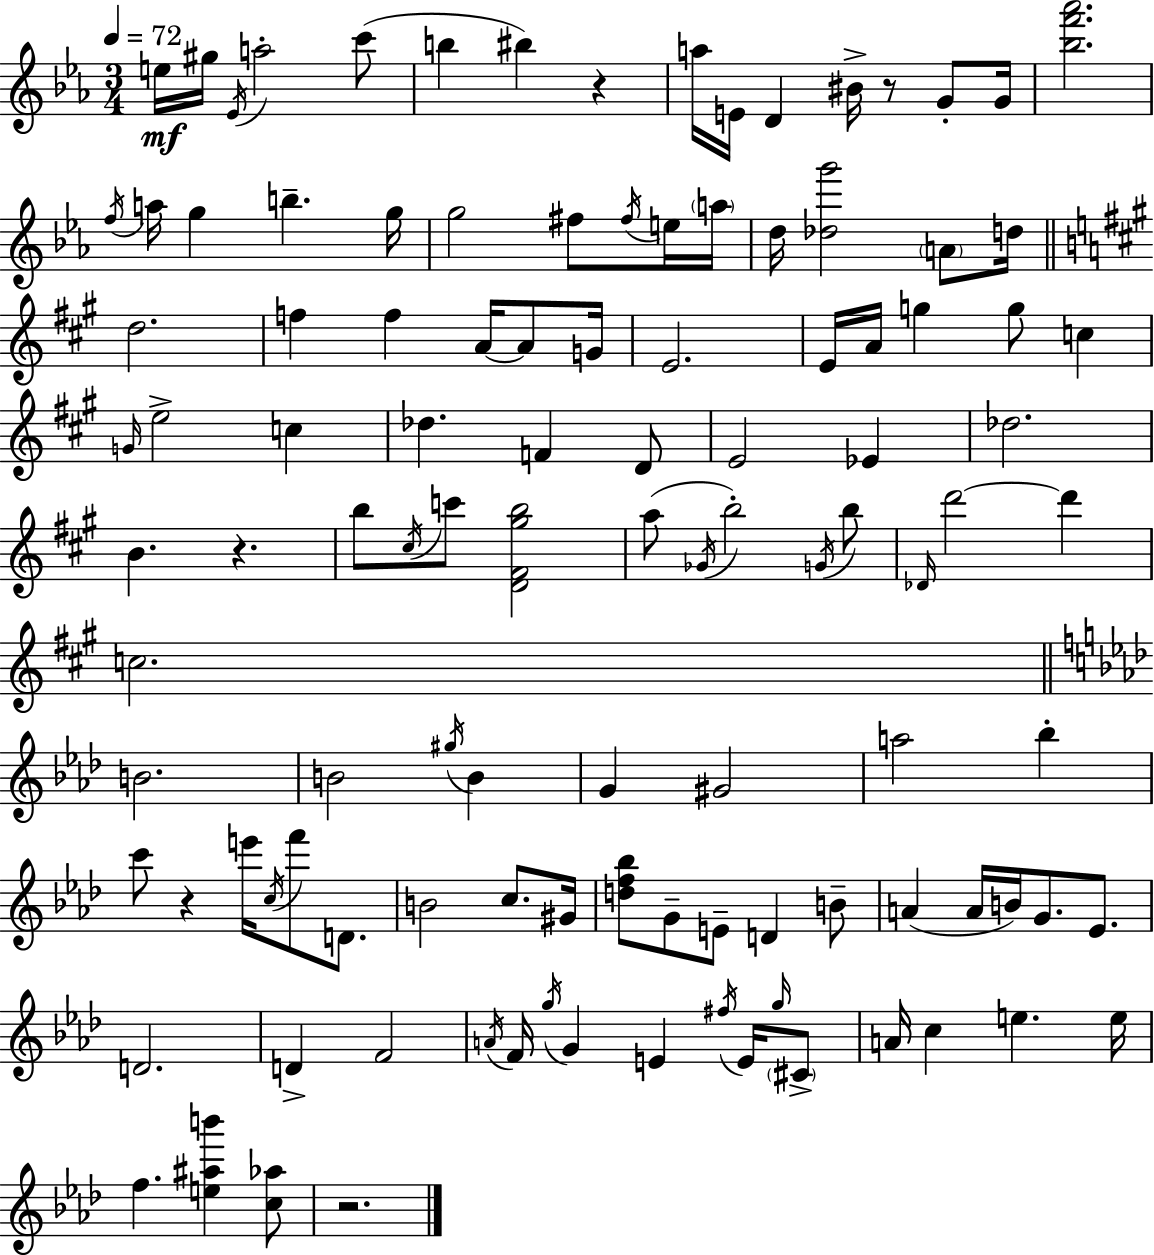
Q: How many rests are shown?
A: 5